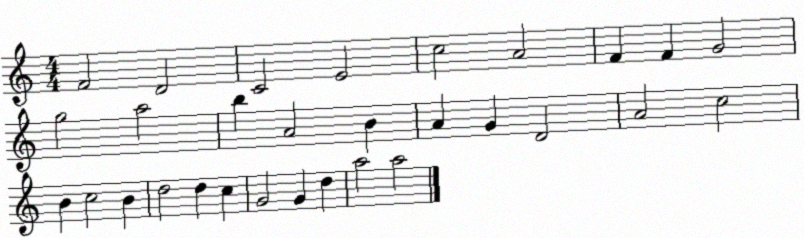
X:1
T:
M:4/4
L:1/8
K:C
F4 D4 | C4 E4 | c4 A4 | F2 F2 G4 |
g4 a4 | b2 A4 B2 | A2 G2 D4 | A4 c4 |
B2 c4 B2 | d4 d2 c2 | G4 G2 d2 | a4 a4 |]